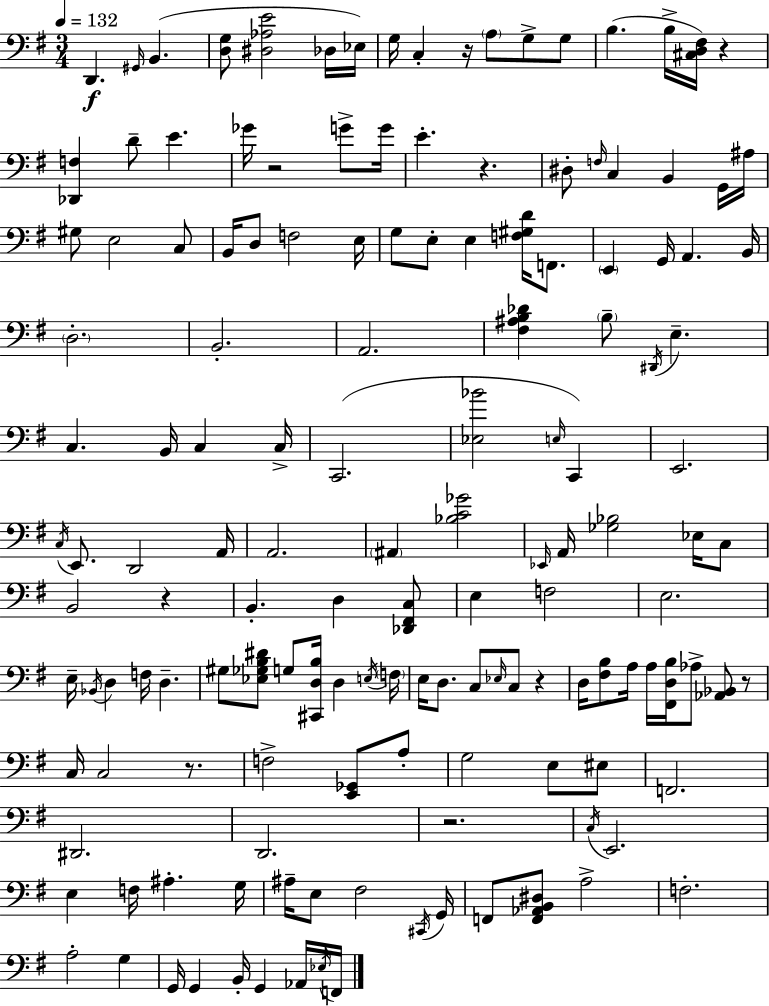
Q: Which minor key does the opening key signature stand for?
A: E minor